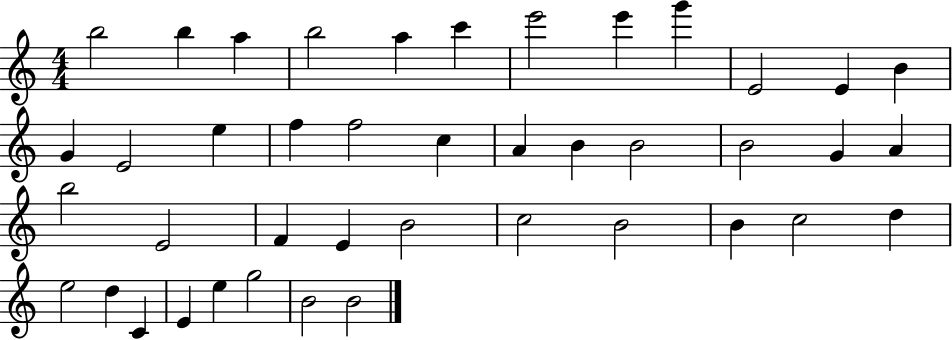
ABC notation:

X:1
T:
M:4/4
L:1/8
K:C
b4 b2 a2 | b4 a2 c'2 | e'4 e'2 g'2 | E4 E2 B2 |
G2 E4 e2 | f2 f4 c2 | A2 B2 B4 | B4 G2 A2 |
b4 E4 | F2 E2 B4 | c4 B4 | B2 c4 d2 |
e4 d2 C2 | E2 e2 g4 | B4 B4 |]